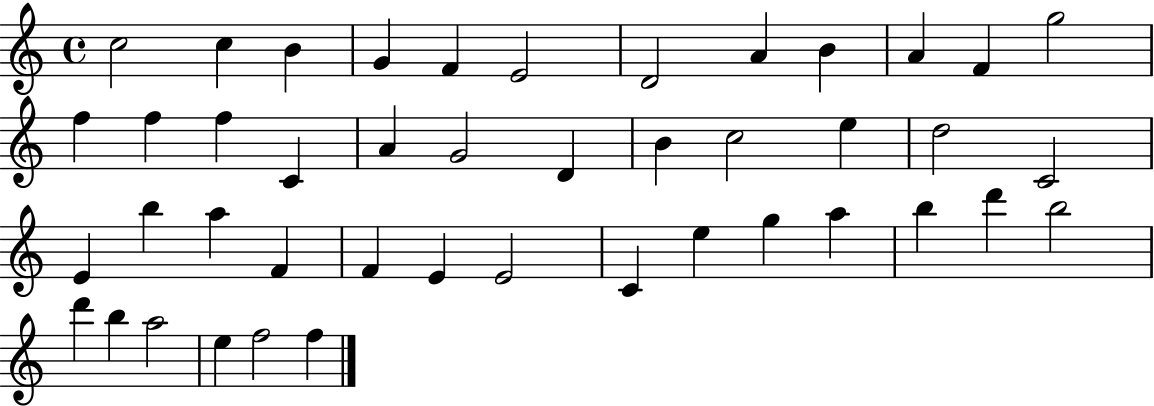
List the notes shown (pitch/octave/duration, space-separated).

C5/h C5/q B4/q G4/q F4/q E4/h D4/h A4/q B4/q A4/q F4/q G5/h F5/q F5/q F5/q C4/q A4/q G4/h D4/q B4/q C5/h E5/q D5/h C4/h E4/q B5/q A5/q F4/q F4/q E4/q E4/h C4/q E5/q G5/q A5/q B5/q D6/q B5/h D6/q B5/q A5/h E5/q F5/h F5/q